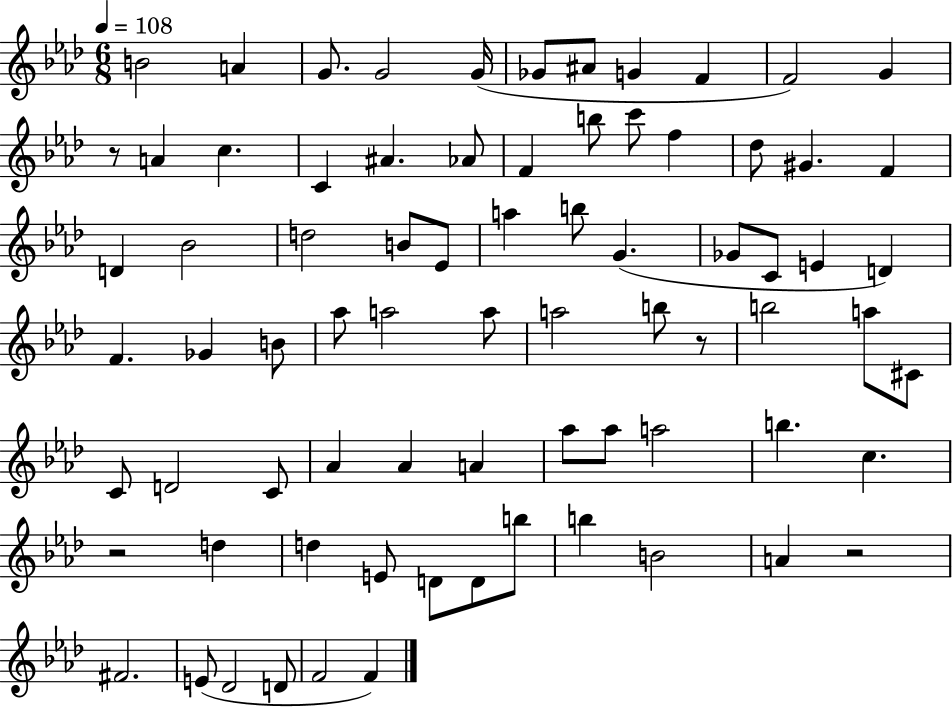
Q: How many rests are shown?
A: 4